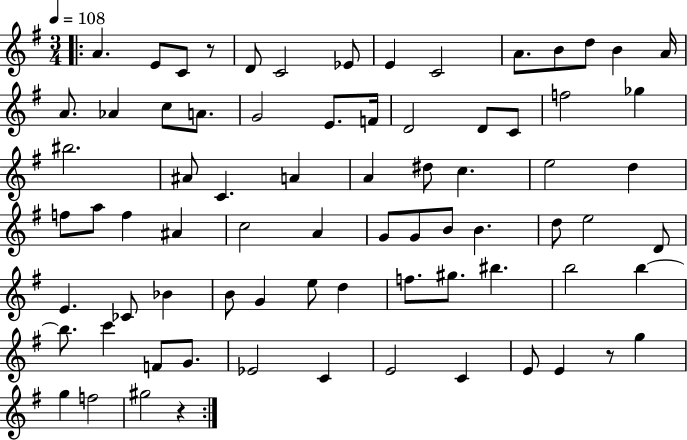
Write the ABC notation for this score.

X:1
T:
M:3/4
L:1/8
Q:1/4=108
K:G
|: A3 E C z | D C4 _E | E2 C4 | A3/2 B d B2 A/2 |
A3/2 _A2 c =A3/2 | G4 E3/2 =F/2 | D4 D C | =f4 _g2 |
^b6 | ^A C3 =A2 | A2 ^d c3 | e4 d2 |
=f a =f2 ^A2 | c4 A2 | G G B B3 | d e4 D |
E3 _C _B2 | B G2 e d2 | =f3/2 ^g3/2 ^b3 | b4 b2- |
b3/2 c'2 =F G3/2 | _E4 C2 | E4 C2 | E E2 z g2 |
g2 =f4 | ^g4 z2 :|